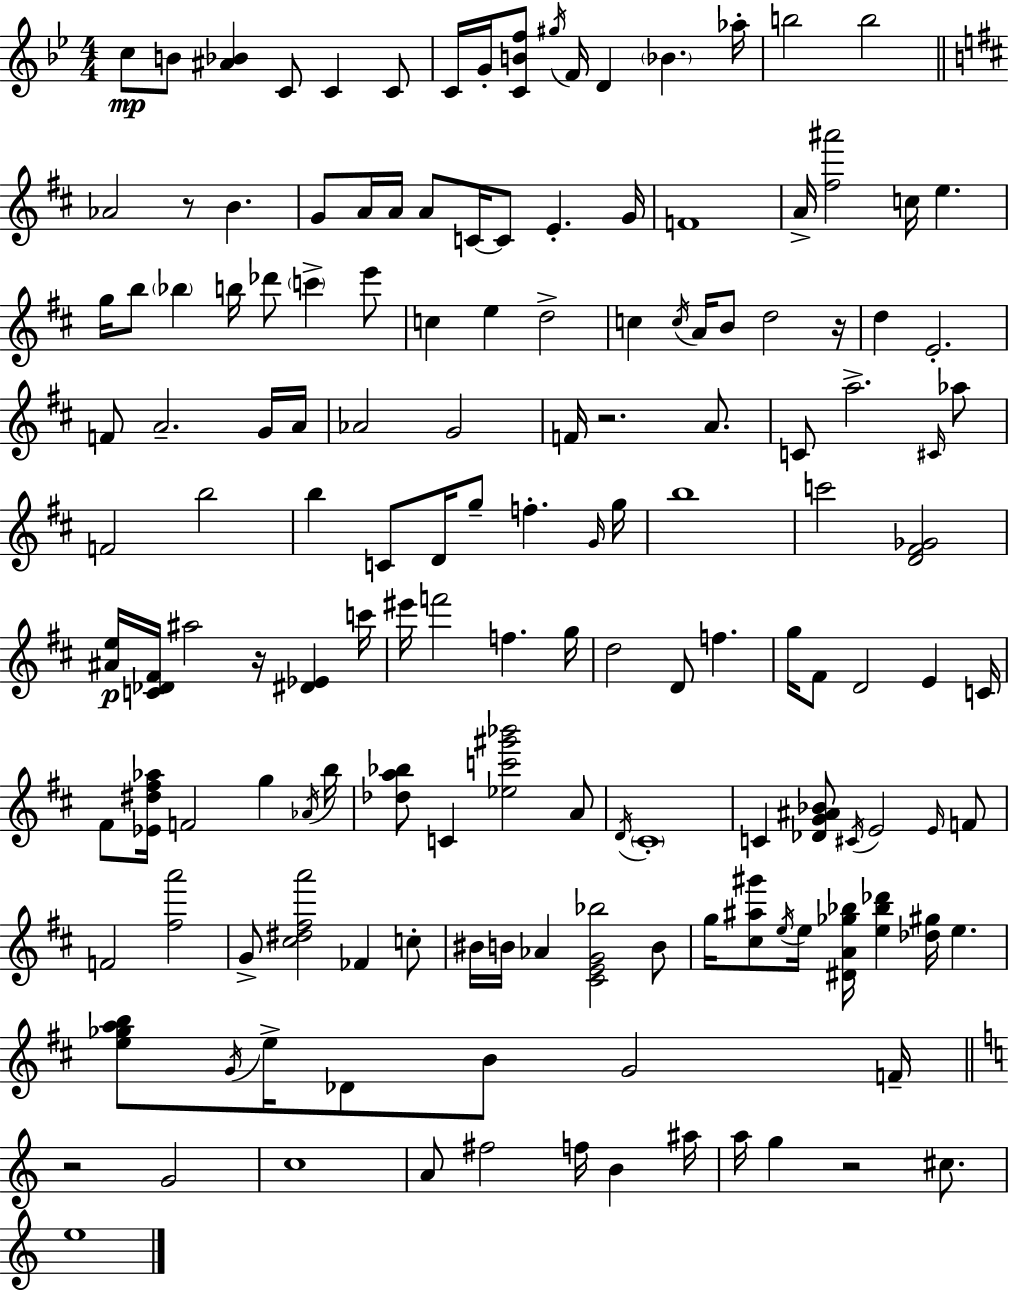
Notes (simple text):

C5/e B4/e [A#4,Bb4]/q C4/e C4/q C4/e C4/s G4/s [C4,B4,F5]/e {G#5/s} F4/s D4/q Bb4/q. Ab5/s B5/h B5/h Ab4/h R/e B4/q. G4/e A4/s A4/s A4/e C4/s C4/e E4/q. G4/s F4/w A4/s [F#5,A#6]/h C5/s E5/q. G5/s B5/e Bb5/q B5/s Db6/e C6/q E6/e C5/q E5/q D5/h C5/q {C5/s} A4/s B4/e D5/h R/s D5/q E4/h. F4/e A4/h. G4/s A4/s Ab4/h G4/h F4/s R/h. A4/e. C4/e A5/h. {C#4/s} Ab5/e F4/h B5/h B5/q C4/e D4/s G5/e F5/q. {G4/s} G5/s B5/w C6/h [D4,F#4,Gb4]/h [A#4,E5]/s [C4,Db4,F#4]/s A#5/h R/s [D#4,Eb4]/q C6/s E#6/s F6/h F5/q. G5/s D5/h D4/e F5/q. G5/s F#4/e D4/h E4/q C4/s F#4/e [Eb4,D#5,F#5,Ab5]/s F4/h G5/q {Ab4/s} B5/s [Db5,A5,Bb5]/e C4/q [Eb5,C6,G#6,Bb6]/h A4/e {D4/s} C#4/w C4/q [Db4,G4,A#4,Bb4]/e {C#4/s} E4/h {E4/s} F4/e F4/h [F#5,A6]/h G4/e [C#5,D#5,F#5,A6]/h Fb4/q C5/e B#4/s B4/s Ab4/q [C#4,E4,G4,Bb5]/h B4/e G5/s [C#5,A#5,G#6]/e {E5/s} E5/s [D#4,A4,Gb5,Bb5]/s [E5,Bb5,Db6]/q [Db5,G#5]/s E5/q. [E5,Gb5,A5,B5]/e {G4/s} E5/s Db4/e B4/e G4/h F4/s R/h G4/h C5/w A4/e F#5/h F5/s B4/q A#5/s A5/s G5/q R/h C#5/e. E5/w